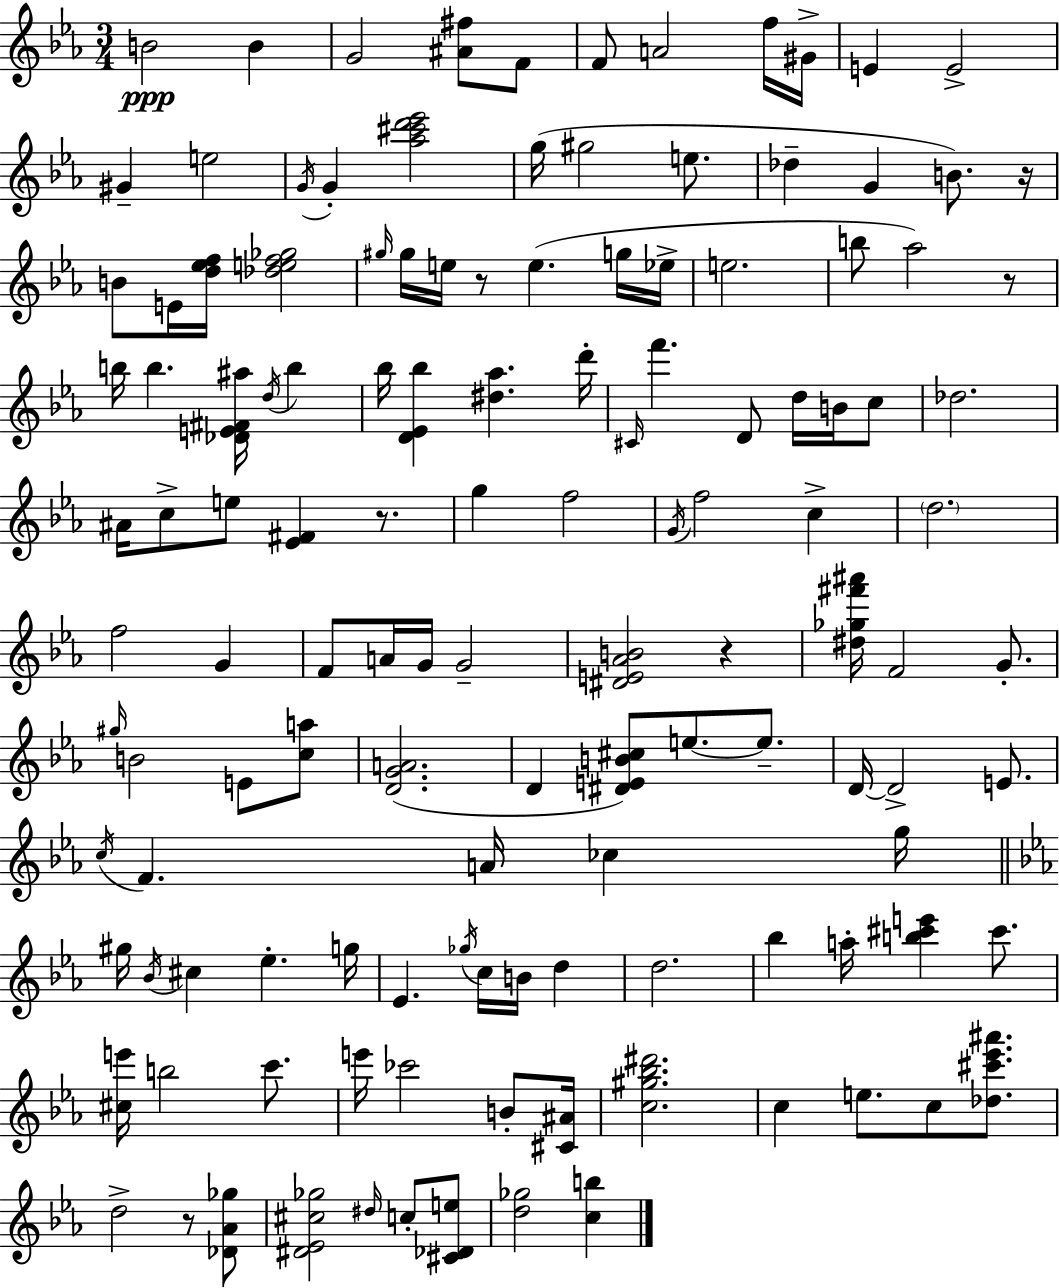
X:1
T:
M:3/4
L:1/8
K:Eb
!ppp!=B4 =B2 | G4 [^A^f] =F | F =A4 f/2 !accent!^G/2 | =E2 !accent!=E4 |
!tenuto!^G2 =e4 | {/G/2} .G2 [a^c'd'e']4 | (g/2 ^g4 =e3/2 | !tenuto!_d2 G2 =B3/2) z/2 |
=B =E/2 [d_ef]/2 [_d=ef_g]4 | {^g/2} ^g/2 =e/2 z (=e3 =g/2 !accent!_e/2 | =e6 | =b a4) z |
=b/2 =b3 [_D=E^F^a]/2 {/=d/2} =b2 | b/2 [DEb]2 [^da]3 .=d'/2 | {^C/2} f'3 D d/2 =B/2 =c | _d6 |
^A/2 !accent!c =e [_E^F]2 z3/2 | g2 f4 | {/G/2} f4 !accent!c2 | d6 |
f4 G2 | F =A/2 G/2 !tenuto!G4 | [^D=EA=B]4 z2 | [^d_g^f'^a']/2 =F4 .=G3/2 |
{^g/2} =B4 =E [c=a] | ([DG=A]6 | D2 [^D=E=B^c]) =e3/2- !tenuto!=e3/2 | D/2- !accent!D4 =E3/2 |
{/c/2} F3 =A/2 _c2 g/2 ||
K:Cm
^g/2 {/B/2} ^c2 .e3 =g/2 | E3 {/_g/2} c/2 =B/2 d2 | d6 | b2 .=a/2 [=b^c'=e']2 ^c'3/2 |
[^c=e']/2 =b4 =c'3/2 | =e'/2 _c'4 .=B [^C^A]/2 | [c^gb^d']6 | c2 =e3/2 c [_d^c'_e'^a']3/2 |
!accent!d4 z [_DA_g] | [^DE^c_g]4 {^d/2} .=c [^C_D=e] | [d_g]4 [c=b]2 |]